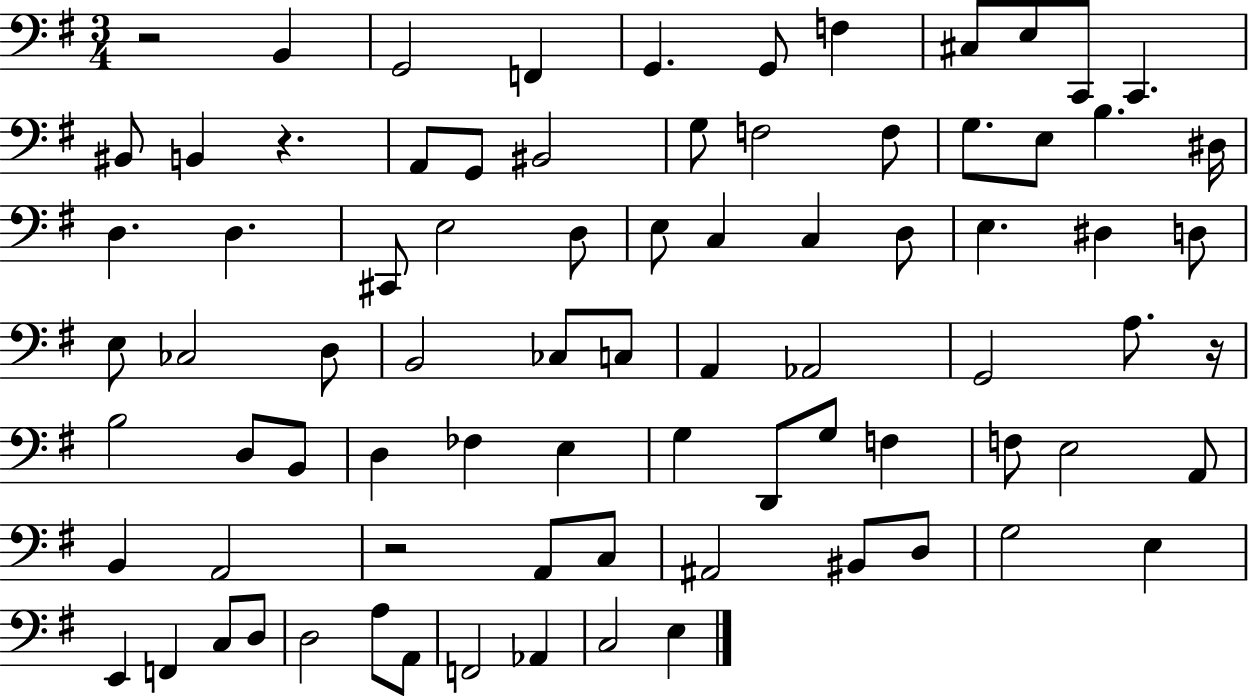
{
  \clef bass
  \numericTimeSignature
  \time 3/4
  \key g \major
  r2 b,4 | g,2 f,4 | g,4. g,8 f4 | cis8 e8 c,8 c,4. | \break bis,8 b,4 r4. | a,8 g,8 bis,2 | g8 f2 f8 | g8. e8 b4. dis16 | \break d4. d4. | cis,8 e2 d8 | e8 c4 c4 d8 | e4. dis4 d8 | \break e8 ces2 d8 | b,2 ces8 c8 | a,4 aes,2 | g,2 a8. r16 | \break b2 d8 b,8 | d4 fes4 e4 | g4 d,8 g8 f4 | f8 e2 a,8 | \break b,4 a,2 | r2 a,8 c8 | ais,2 bis,8 d8 | g2 e4 | \break e,4 f,4 c8 d8 | d2 a8 a,8 | f,2 aes,4 | c2 e4 | \break \bar "|."
}